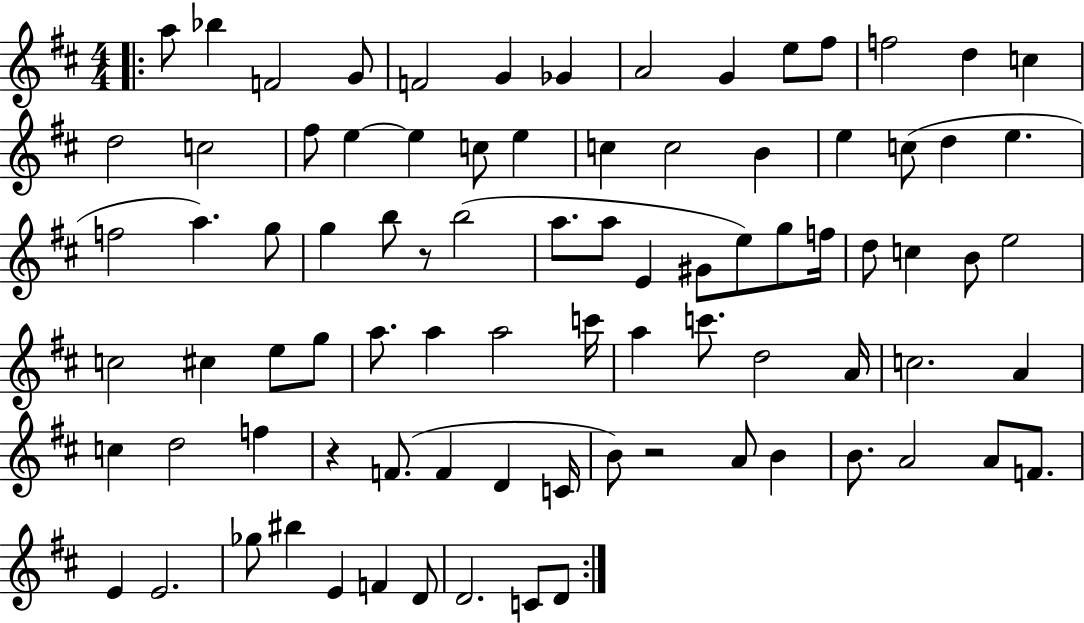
X:1
T:
M:4/4
L:1/8
K:D
|: a _b2 =F4 G | =F4 G2 _G2 | A4 G2 e f | =f4 d2 =c2 |
d4 =c4 | f e2- e2 =c e2 | =c2 =c4 B2 | e2 (=c d2 e3 |
=f4 a3) g | g2 b z (b4 | a3/2 a E2 ^G e) =g =f/2 | d =c2 B e4 |
=c4 ^c2 e g | a3/2 a2 a4 =c'/2 | a2 =c'3/2 d4 A/2 | =c6 A2 |
=c2 d4 =f2 | z2 (=F3/2 =F2 D2 =C/2 | B) z4 A B2 | B3/2 A4 A =F3/2 |
E2 E6 | _g ^b2 E2 =F2 D | D6 =C D :|